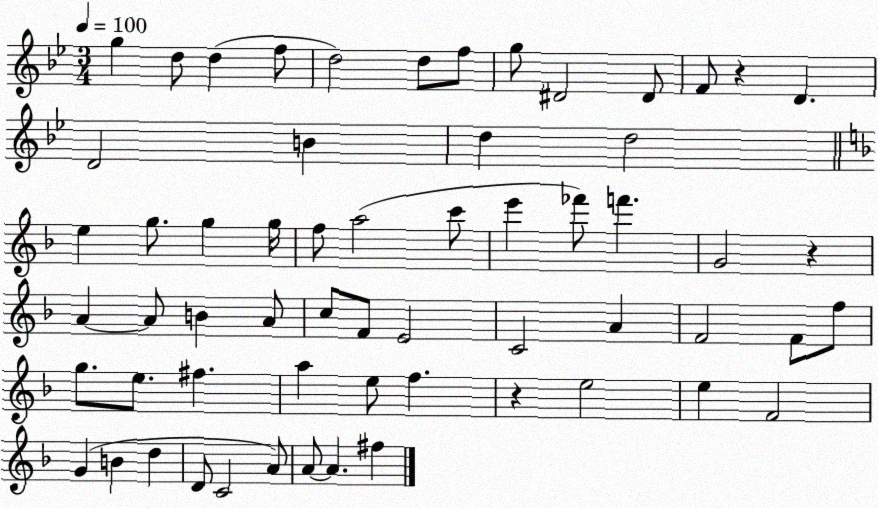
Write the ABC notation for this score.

X:1
T:
M:3/4
L:1/8
Q:1/4=100
K:Bb
g2 d (d2 f | d4) d f | g ^D4 ^D | F z2 D3 |
D4 =B2 | d2 d4 ||
K:Dm
e2 g3/2 g2 g/2 | f (a4 c' | e'2 _f') =f'3 | G4 z2 |
A2- A =B2 A | c F E4 | C4 A2 | F4 F f |
g3/2 e3/2 ^f3 | a2 e f3 | z2 e4 | e2 F4 |
(G2 =B2 d2 | D C4 A) | A- A3 ^f2 |]